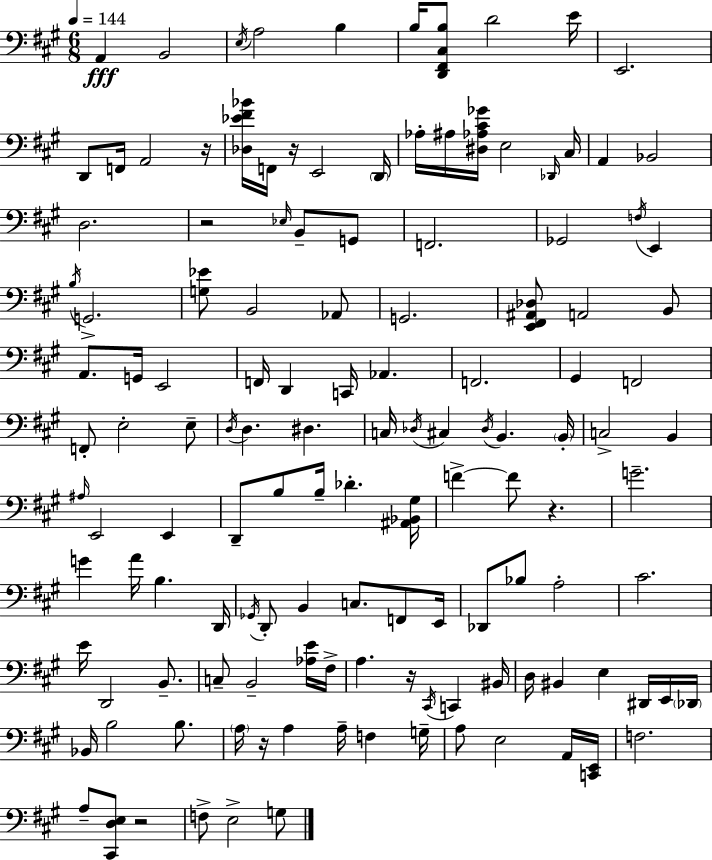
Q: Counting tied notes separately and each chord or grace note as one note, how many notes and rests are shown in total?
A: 133